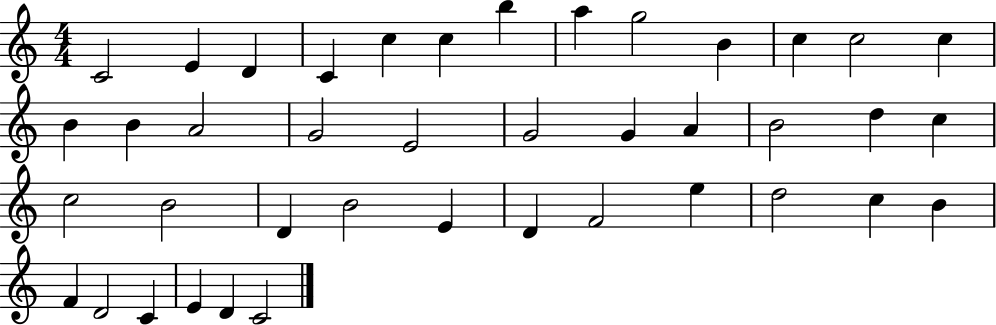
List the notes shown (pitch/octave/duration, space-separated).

C4/h E4/q D4/q C4/q C5/q C5/q B5/q A5/q G5/h B4/q C5/q C5/h C5/q B4/q B4/q A4/h G4/h E4/h G4/h G4/q A4/q B4/h D5/q C5/q C5/h B4/h D4/q B4/h E4/q D4/q F4/h E5/q D5/h C5/q B4/q F4/q D4/h C4/q E4/q D4/q C4/h